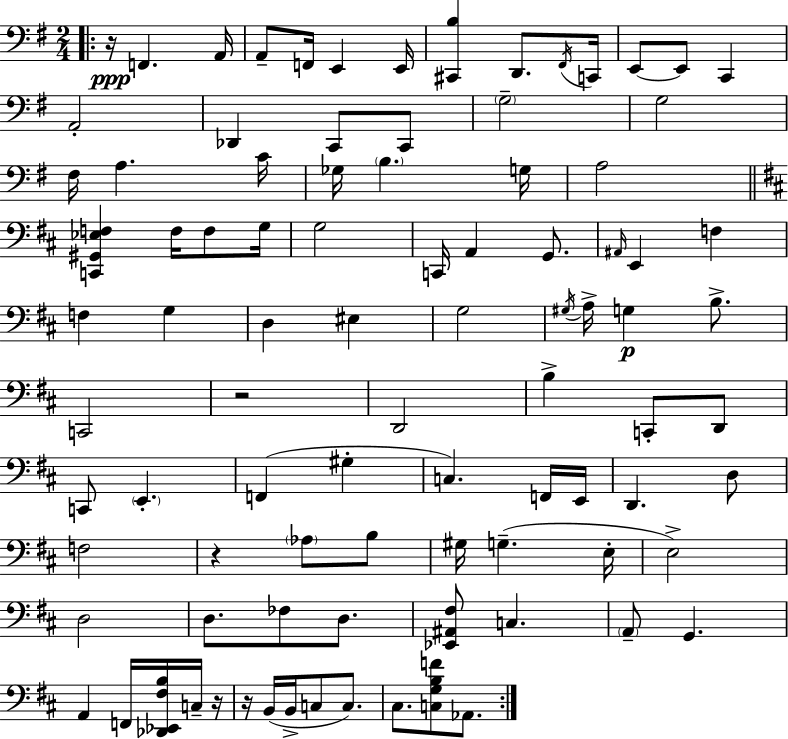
R/s F2/q. A2/s A2/e F2/s E2/q E2/s [C#2,B3]/q D2/e. {F#2/s} C2/s E2/e E2/e C2/q A2/h Db2/q C2/e C2/e G3/h G3/h F#3/s A3/q. C4/s Gb3/s B3/q. G3/s A3/h [C2,G#2,Eb3,F3]/q F3/s F3/e G3/s G3/h C2/s A2/q G2/e. {A#2/s} E2/q F3/q F3/q G3/q D3/q E#3/q G3/h {G#3/s} A3/s G3/q B3/e. C2/h R/h D2/h B3/q C2/e D2/e C2/e E2/q. F2/q G#3/q C3/q. F2/s E2/s D2/q. D3/e F3/h R/q Ab3/e B3/e G#3/s G3/q. E3/s E3/h D3/h D3/e. Fb3/e D3/e. [Eb2,A#2,F#3]/e C3/q. A2/e G2/q. A2/q F2/s [Db2,Eb2,F#3,B3]/s C3/s R/s R/s B2/s B2/s C3/e C3/e. C#3/e. [C3,G3,B3,F4]/e Ab2/e.